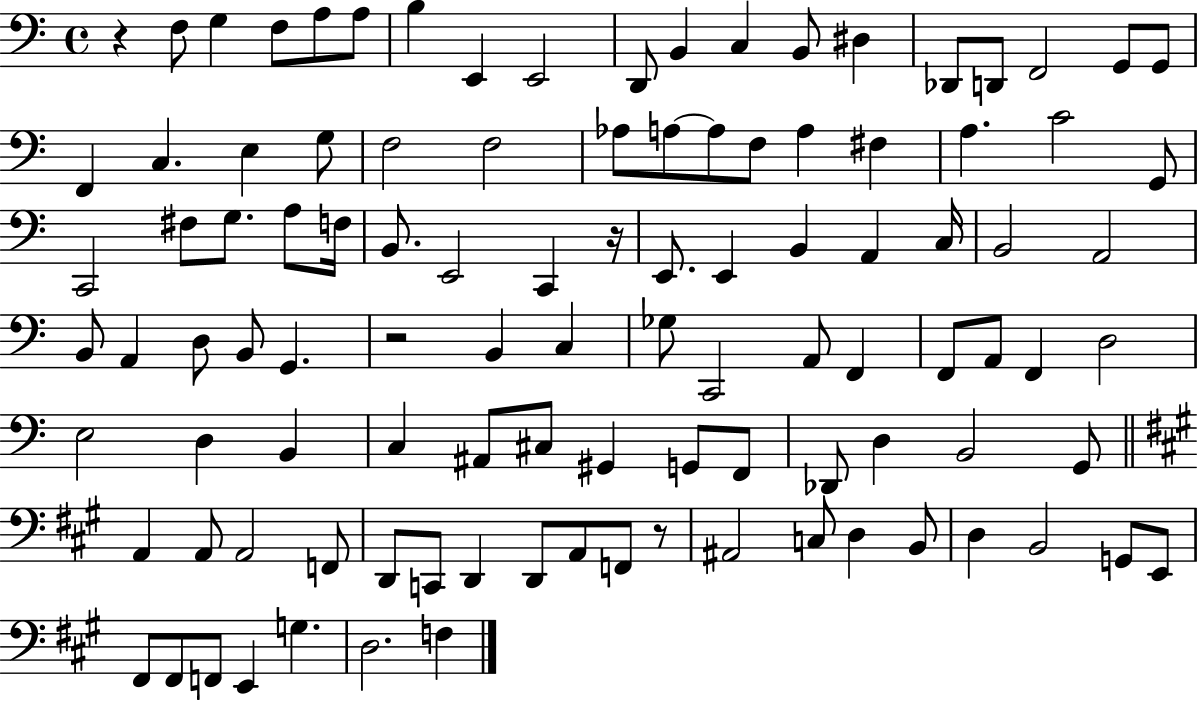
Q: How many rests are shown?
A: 4